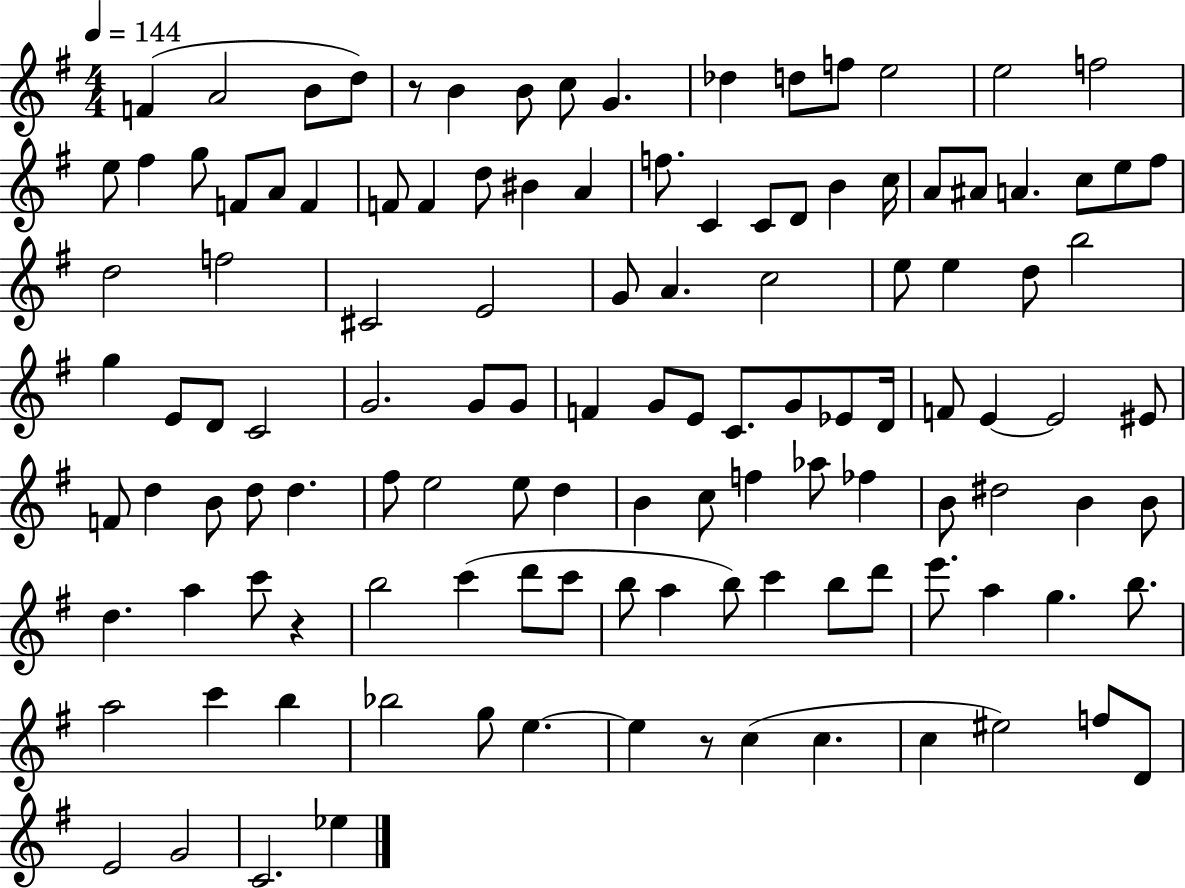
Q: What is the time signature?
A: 4/4